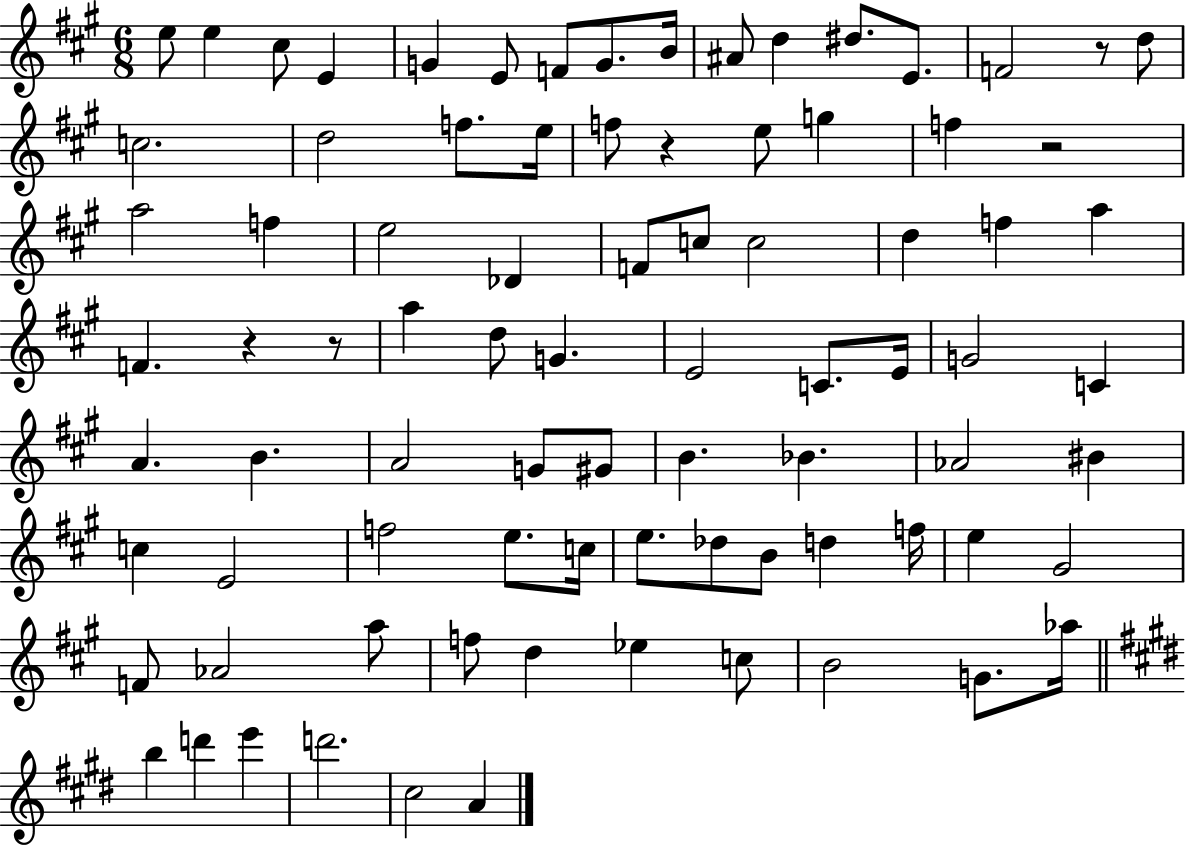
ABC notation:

X:1
T:
M:6/8
L:1/8
K:A
e e2 c E2 | =G2 E =F =G3/2 B/2 | ^A d2 ^d3/2 E3/2 | =F4 z d |
=c6 | d4 =f3/2 e/2 | =f z2 e =g2 | =f2 z4 |
a4 =f2 | e4 _D2 | =F =c =c4 | d2 =f2 a2 |
=F3 z2 z | a2 d =G3 | E4 =C3/2 E/2 | =G4 =C2 |
A3 B3 | A4 =G ^G | B3 _B3 | _A4 ^B2 |
=c2 E4 | =f4 e3/2 =c/2 | e3/2 _d B =d2 =f/2 | e2 G4 |
=F _A4 =a | =f d2 _e2 =c | B4 =G3/2 _a/2 ||
K:E
b2 =d'2 e'2 | =d'6 | c4 A2 |]